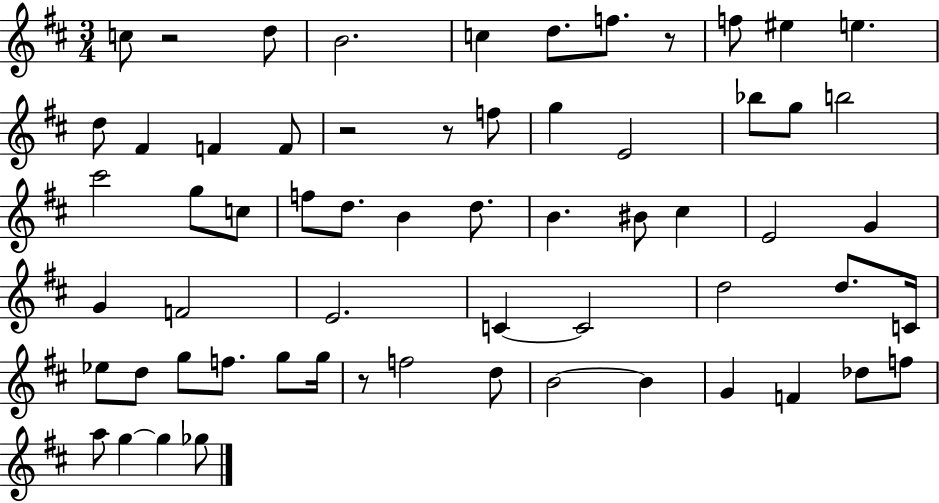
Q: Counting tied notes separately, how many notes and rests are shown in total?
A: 62